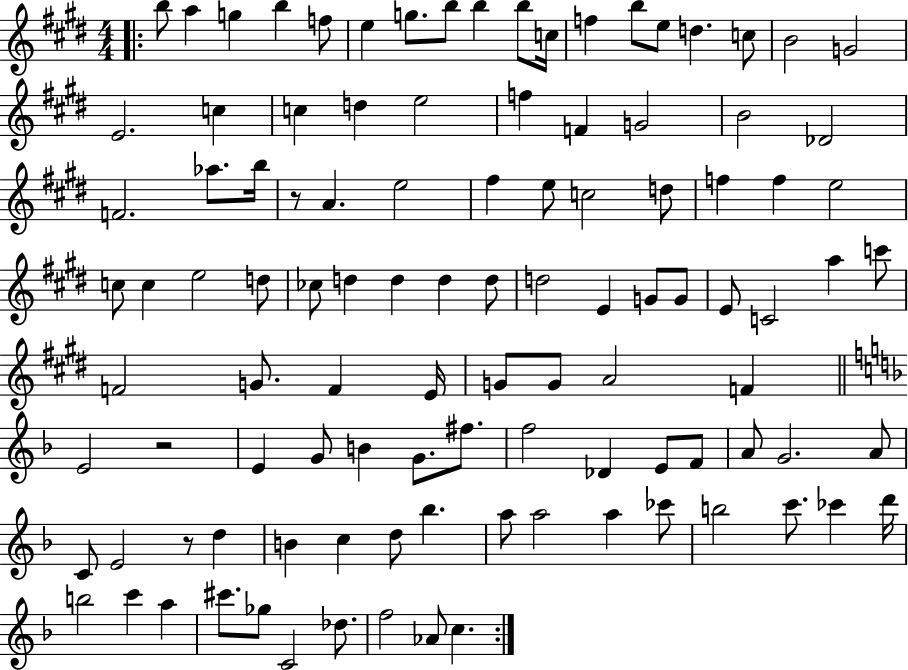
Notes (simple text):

B5/e A5/q G5/q B5/q F5/e E5/q G5/e. B5/e B5/q B5/e C5/s F5/q B5/e E5/e D5/q. C5/e B4/h G4/h E4/h. C5/q C5/q D5/q E5/h F5/q F4/q G4/h B4/h Db4/h F4/h. Ab5/e. B5/s R/e A4/q. E5/h F#5/q E5/e C5/h D5/e F5/q F5/q E5/h C5/e C5/q E5/h D5/e Cb5/e D5/q D5/q D5/q D5/e D5/h E4/q G4/e G4/e E4/e C4/h A5/q C6/e F4/h G4/e. F4/q E4/s G4/e G4/e A4/h F4/q E4/h R/h E4/q G4/e B4/q G4/e. F#5/e. F5/h Db4/q E4/e F4/e A4/e G4/h. A4/e C4/e E4/h R/e D5/q B4/q C5/q D5/e Bb5/q. A5/e A5/h A5/q Cb6/e B5/h C6/e. Cb6/q D6/s B5/h C6/q A5/q C#6/e. Gb5/e C4/h Db5/e. F5/h Ab4/e C5/q.